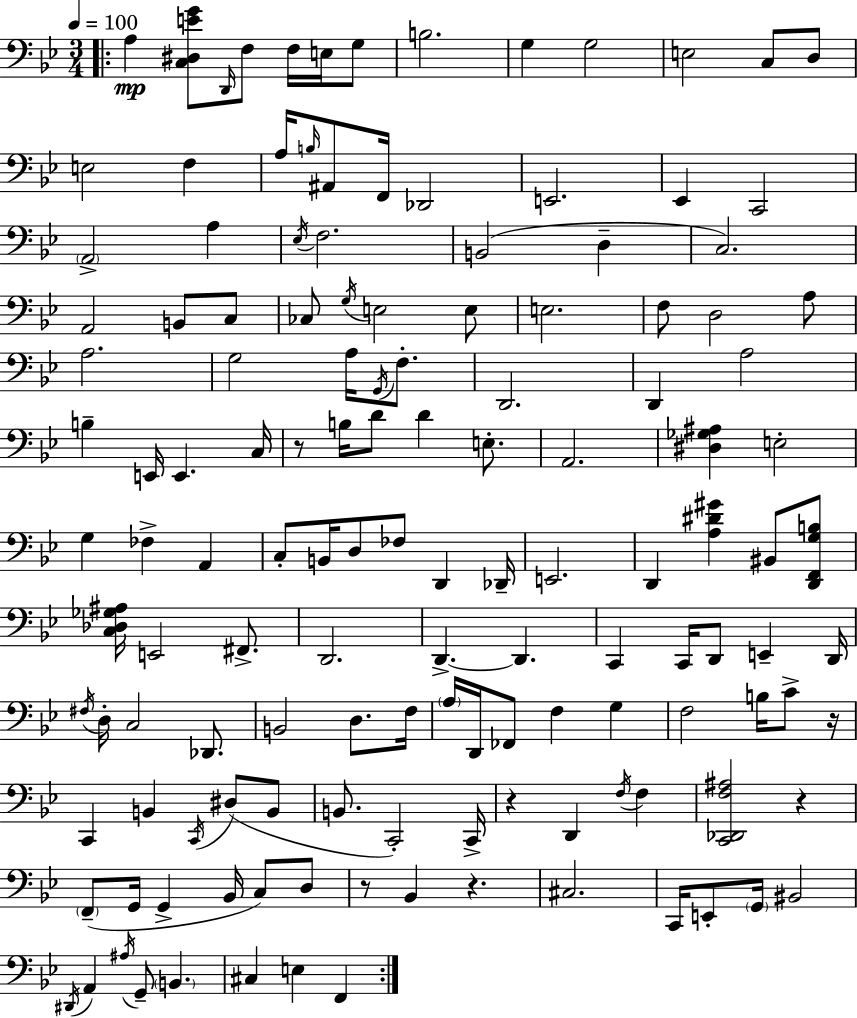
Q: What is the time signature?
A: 3/4